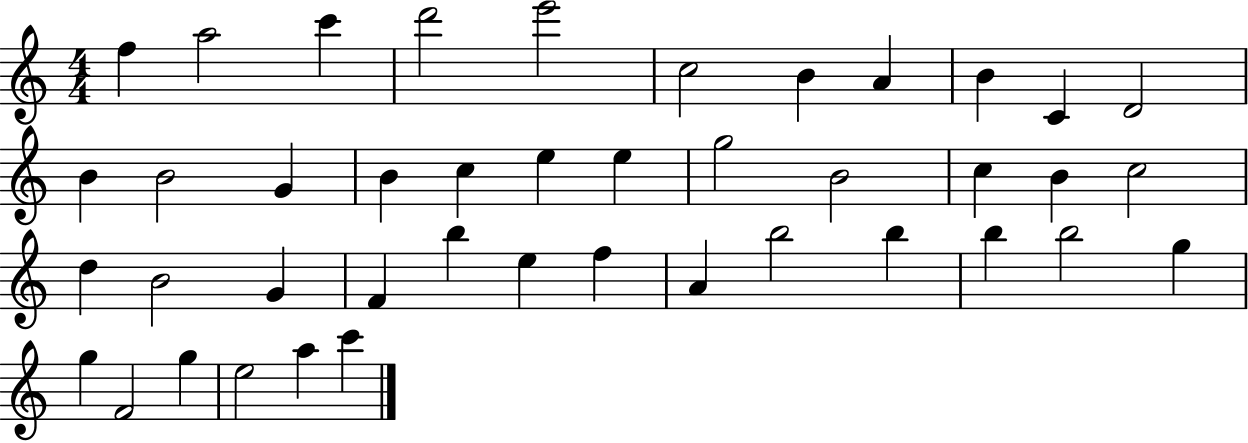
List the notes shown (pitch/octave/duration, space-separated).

F5/q A5/h C6/q D6/h E6/h C5/h B4/q A4/q B4/q C4/q D4/h B4/q B4/h G4/q B4/q C5/q E5/q E5/q G5/h B4/h C5/q B4/q C5/h D5/q B4/h G4/q F4/q B5/q E5/q F5/q A4/q B5/h B5/q B5/q B5/h G5/q G5/q F4/h G5/q E5/h A5/q C6/q